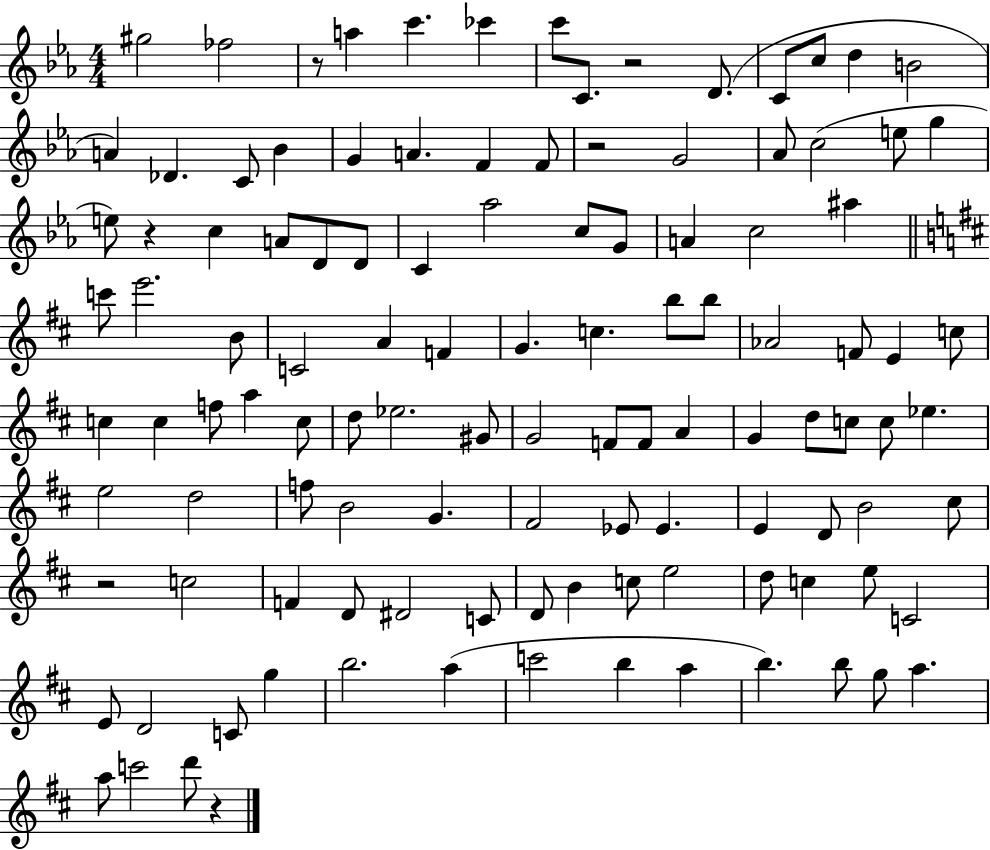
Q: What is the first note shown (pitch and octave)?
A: G#5